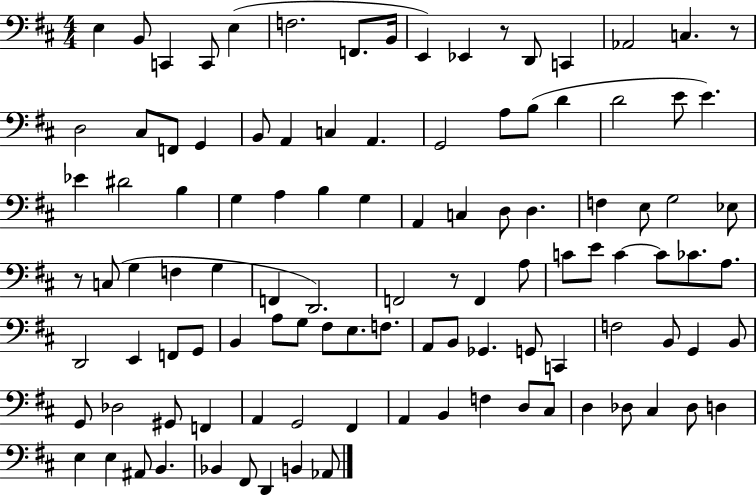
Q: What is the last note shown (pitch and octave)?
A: Ab2